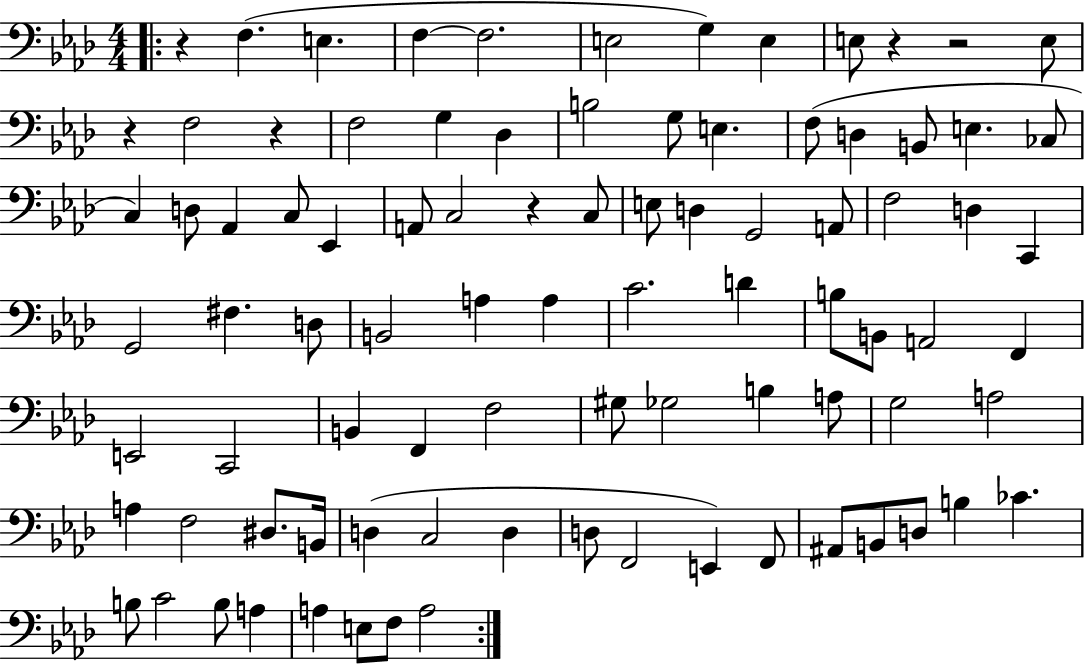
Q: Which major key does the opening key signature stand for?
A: Ab major